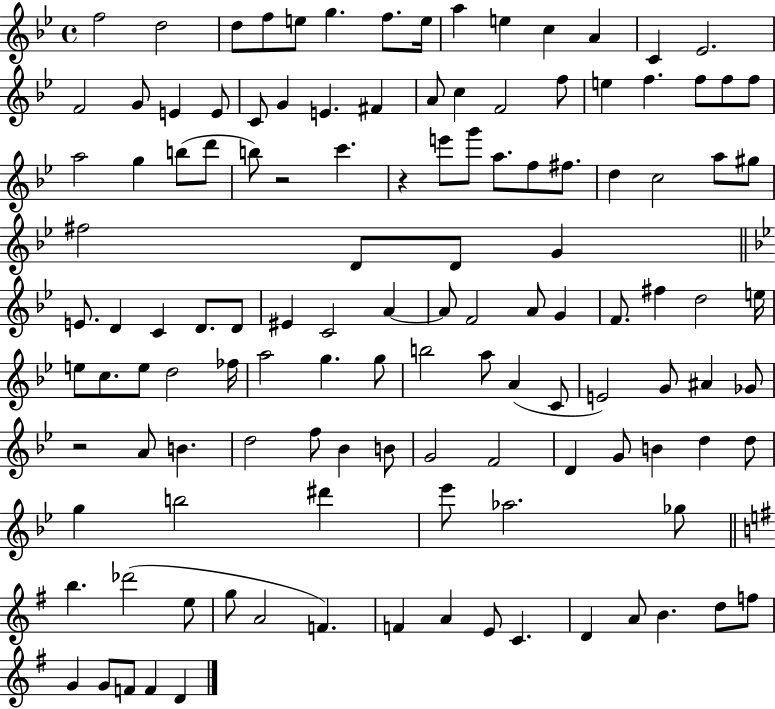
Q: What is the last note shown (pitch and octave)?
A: D4